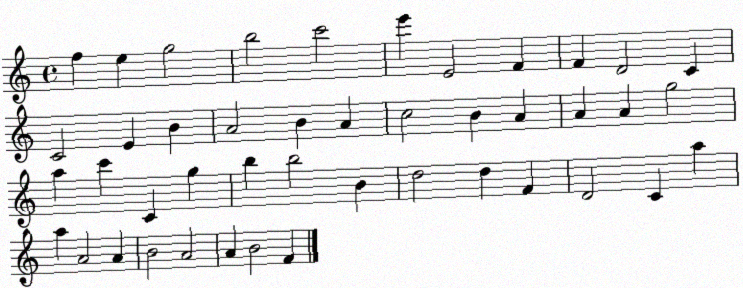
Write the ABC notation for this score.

X:1
T:
M:C
L:1/8
K:C
f2 e2 g4 | b4 c'4 | e'2 E4 F2 | F2 D4 C2 |
C4 E2 B2 | A4 B2 A2 | c4 B2 A2 | A2 A2 g4 |
a2 c'2 C2 g2 | b2 b4 B2 | d4 d2 F2 | D4 C2 a2 |
a2 A4 A2 | B4 A4 | A2 B4 F2 |]